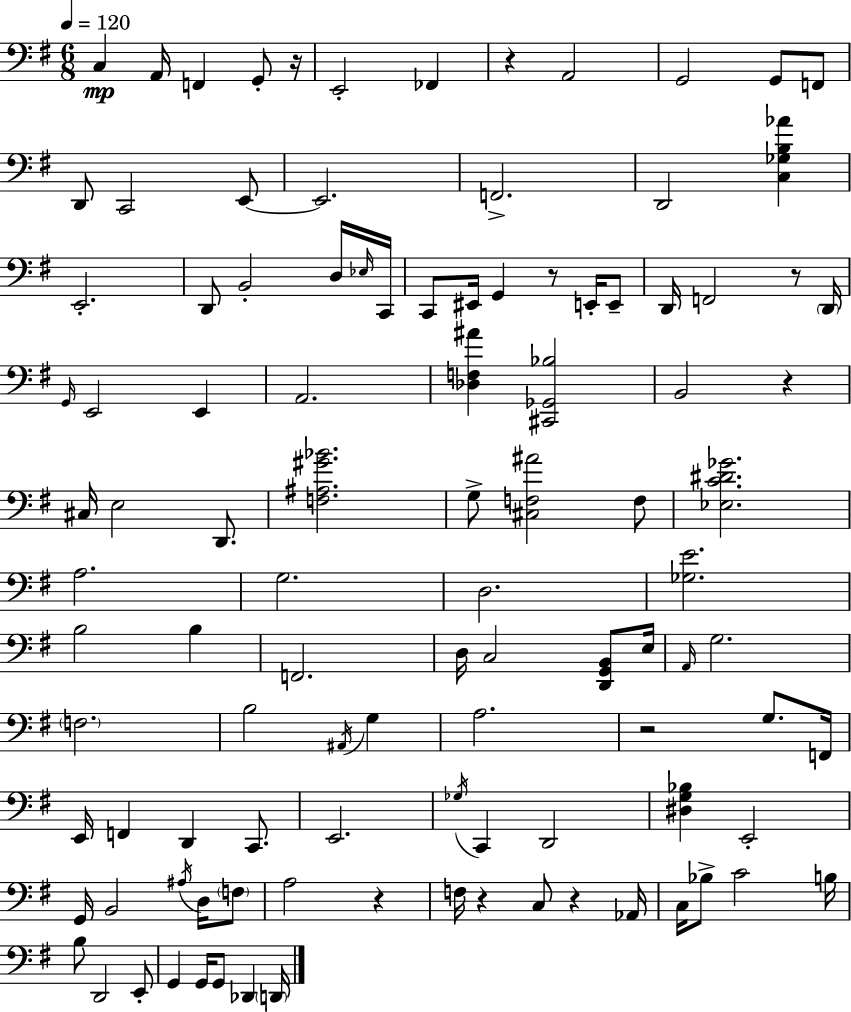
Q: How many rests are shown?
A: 9